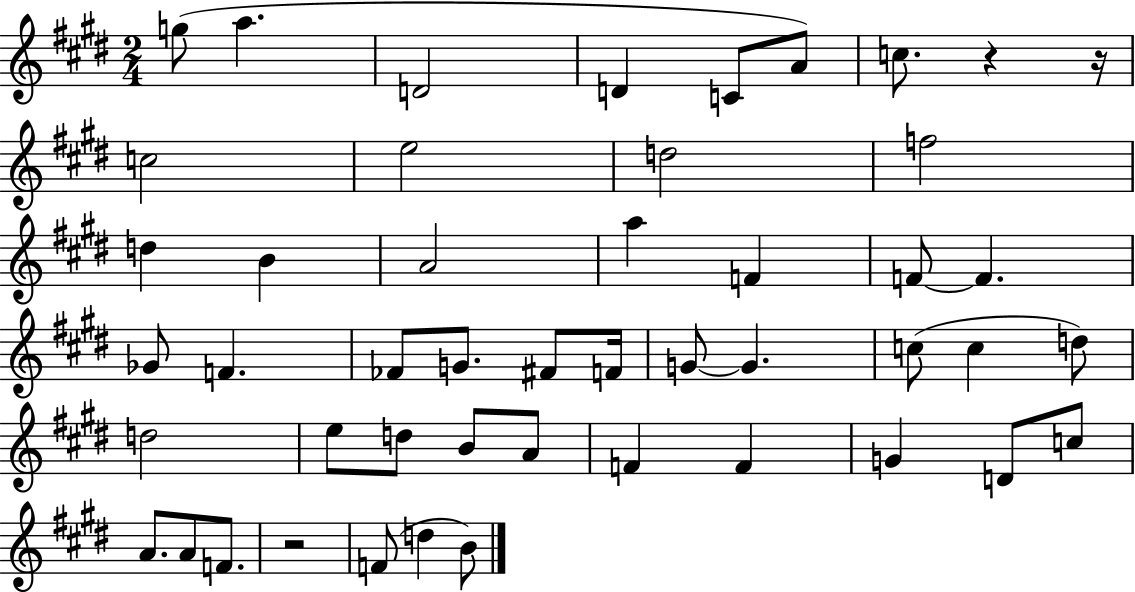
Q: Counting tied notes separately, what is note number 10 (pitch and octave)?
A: D5